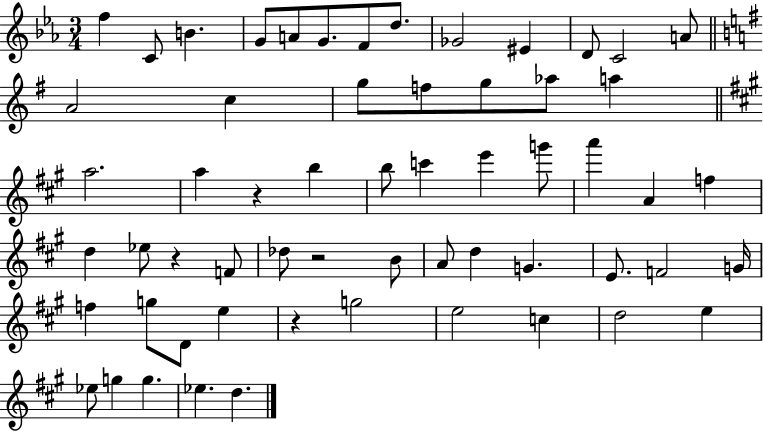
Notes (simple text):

F5/q C4/e B4/q. G4/e A4/e G4/e. F4/e D5/e. Gb4/h E#4/q D4/e C4/h A4/e A4/h C5/q G5/e F5/e G5/e Ab5/e A5/q A5/h. A5/q R/q B5/q B5/e C6/q E6/q G6/e A6/q A4/q F5/q D5/q Eb5/e R/q F4/e Db5/e R/h B4/e A4/e D5/q G4/q. E4/e. F4/h G4/s F5/q G5/e D4/e E5/q R/q G5/h E5/h C5/q D5/h E5/q Eb5/e G5/q G5/q. Eb5/q. D5/q.